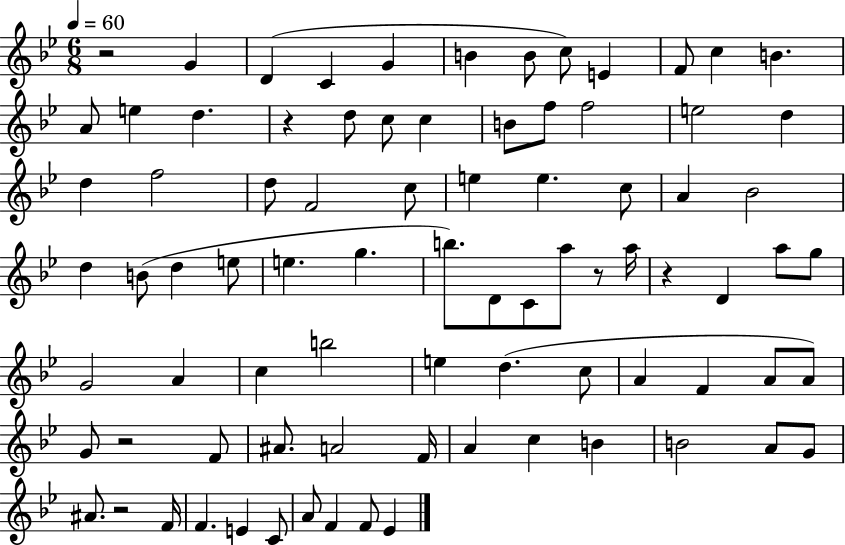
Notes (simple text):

R/h G4/q D4/q C4/q G4/q B4/q B4/e C5/e E4/q F4/e C5/q B4/q. A4/e E5/q D5/q. R/q D5/e C5/e C5/q B4/e F5/e F5/h E5/h D5/q D5/q F5/h D5/e F4/h C5/e E5/q E5/q. C5/e A4/q Bb4/h D5/q B4/e D5/q E5/e E5/q. G5/q. B5/e. D4/e C4/e A5/e R/e A5/s R/q D4/q A5/e G5/e G4/h A4/q C5/q B5/h E5/q D5/q. C5/e A4/q F4/q A4/e A4/e G4/e R/h F4/e A#4/e. A4/h F4/s A4/q C5/q B4/q B4/h A4/e G4/e A#4/e. R/h F4/s F4/q. E4/q C4/e A4/e F4/q F4/e Eb4/q